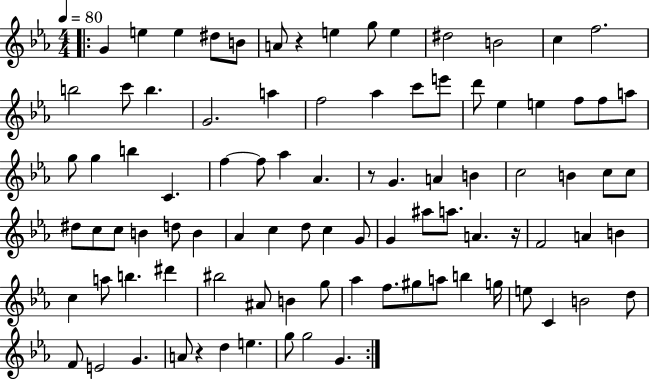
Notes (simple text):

G4/q E5/q E5/q D#5/e B4/e A4/e R/q E5/q G5/e E5/q D#5/h B4/h C5/q F5/h. B5/h C6/e B5/q. G4/h. A5/q F5/h Ab5/q C6/e E6/e D6/e Eb5/q E5/q F5/e F5/e A5/e G5/e G5/q B5/q C4/q. F5/q F5/e Ab5/q Ab4/q. R/e G4/q. A4/q B4/q C5/h B4/q C5/e C5/e D#5/e C5/e C5/e B4/q D5/e B4/q Ab4/q C5/q D5/e C5/q G4/e G4/q A#5/e A5/e. A4/q. R/s F4/h A4/q B4/q C5/q A5/e B5/q. D#6/q B#5/h A#4/e B4/q G5/e Ab5/q F5/e. G#5/e A5/e B5/q G5/s E5/e C4/q B4/h D5/e F4/e E4/h G4/q. A4/e R/q D5/q E5/q. G5/e G5/h G4/q.